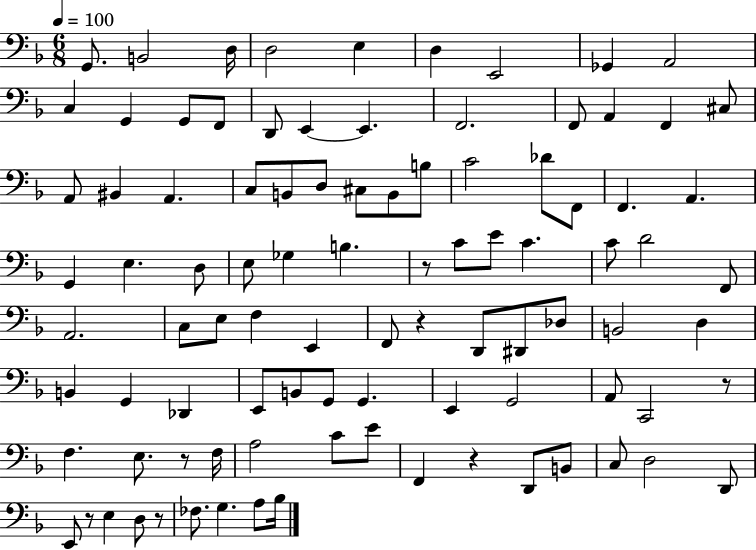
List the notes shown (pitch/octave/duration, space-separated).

G2/e. B2/h D3/s D3/h E3/q D3/q E2/h Gb2/q A2/h C3/q G2/q G2/e F2/e D2/e E2/q E2/q. F2/h. F2/e A2/q F2/q C#3/e A2/e B#2/q A2/q. C3/e B2/e D3/e C#3/e B2/e B3/e C4/h Db4/e F2/e F2/q. A2/q. G2/q E3/q. D3/e E3/e Gb3/q B3/q. R/e C4/e E4/e C4/q. C4/e D4/h F2/e A2/h. C3/e E3/e F3/q E2/q F2/e R/q D2/e D#2/e Db3/e B2/h D3/q B2/q G2/q Db2/q E2/e B2/e G2/e G2/q. E2/q G2/h A2/e C2/h R/e F3/q. E3/e. R/e F3/s A3/h C4/e E4/e F2/q R/q D2/e B2/e C3/e D3/h D2/e E2/e R/e E3/q D3/e R/e Fb3/e. G3/q. A3/e Bb3/s